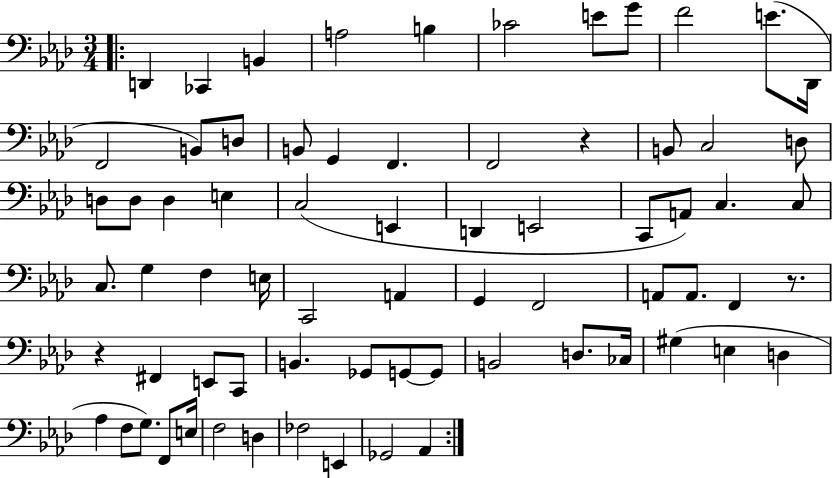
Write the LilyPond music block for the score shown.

{
  \clef bass
  \numericTimeSignature
  \time 3/4
  \key aes \major
  \repeat volta 2 { \bar ".|:" d,4 ces,4 b,4 | a2 b4 | ces'2 e'8 g'8 | f'2 e'8.( des,16 | \break f,2 b,8) d8 | b,8 g,4 f,4. | f,2 r4 | b,8 c2 d8 | \break d8 d8 d4 e4 | c2( e,4 | d,4 e,2 | c,8 a,8) c4. c8 | \break c8. g4 f4 e16 | c,2 a,4 | g,4 f,2 | a,8 a,8. f,4 r8. | \break r4 fis,4 e,8 c,8 | b,4. ges,8 g,8~ g,8 | b,2 d8. ces16 | gis4( e4 d4 | \break aes4 f8 g8.) f,8 e16 | f2 d4 | fes2 e,4 | ges,2 aes,4 | \break }
}